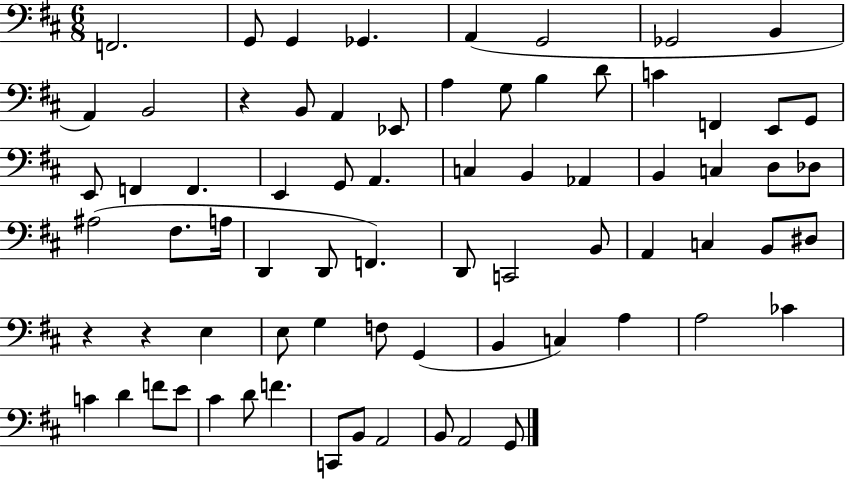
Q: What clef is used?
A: bass